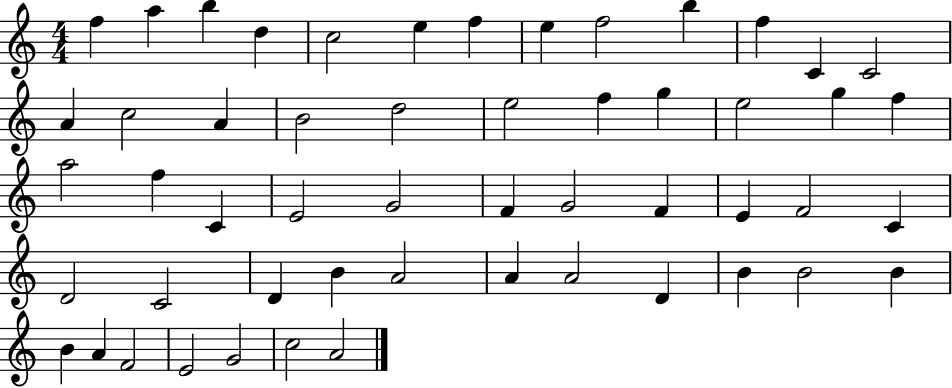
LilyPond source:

{
  \clef treble
  \numericTimeSignature
  \time 4/4
  \key c \major
  f''4 a''4 b''4 d''4 | c''2 e''4 f''4 | e''4 f''2 b''4 | f''4 c'4 c'2 | \break a'4 c''2 a'4 | b'2 d''2 | e''2 f''4 g''4 | e''2 g''4 f''4 | \break a''2 f''4 c'4 | e'2 g'2 | f'4 g'2 f'4 | e'4 f'2 c'4 | \break d'2 c'2 | d'4 b'4 a'2 | a'4 a'2 d'4 | b'4 b'2 b'4 | \break b'4 a'4 f'2 | e'2 g'2 | c''2 a'2 | \bar "|."
}